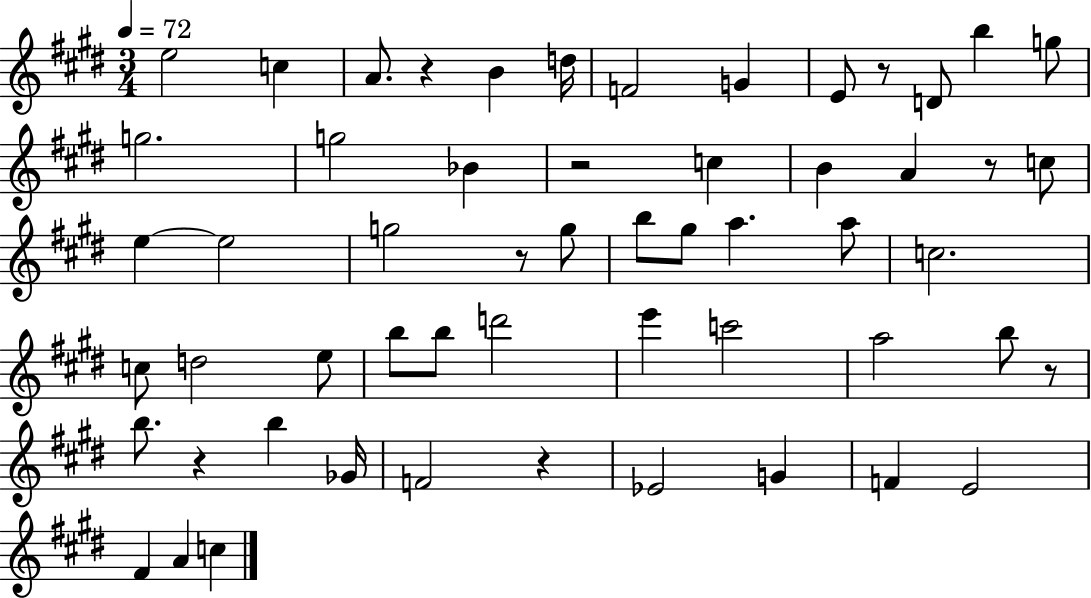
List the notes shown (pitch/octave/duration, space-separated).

E5/h C5/q A4/e. R/q B4/q D5/s F4/h G4/q E4/e R/e D4/e B5/q G5/e G5/h. G5/h Bb4/q R/h C5/q B4/q A4/q R/e C5/e E5/q E5/h G5/h R/e G5/e B5/e G#5/e A5/q. A5/e C5/h. C5/e D5/h E5/e B5/e B5/e D6/h E6/q C6/h A5/h B5/e R/e B5/e. R/q B5/q Gb4/s F4/h R/q Eb4/h G4/q F4/q E4/h F#4/q A4/q C5/q